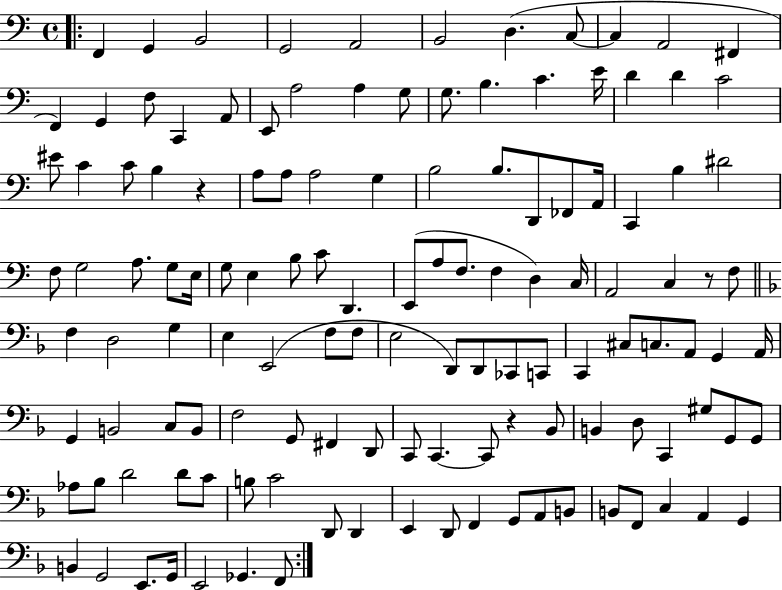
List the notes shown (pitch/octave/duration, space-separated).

F2/q G2/q B2/h G2/h A2/h B2/h D3/q. C3/e C3/q A2/h F#2/q F2/q G2/q F3/e C2/q A2/e E2/e A3/h A3/q G3/e G3/e. B3/q. C4/q. E4/s D4/q D4/q C4/h E#4/e C4/q C4/e B3/q R/q A3/e A3/e A3/h G3/q B3/h B3/e. D2/e Fb2/e A2/s C2/q B3/q D#4/h F3/e G3/h A3/e. G3/e E3/s G3/e E3/q B3/e C4/e D2/q. E2/e A3/e F3/e. F3/q D3/q C3/s A2/h C3/q R/e F3/e F3/q D3/h G3/q E3/q E2/h F3/e F3/e E3/h D2/e D2/e Cb2/e C2/e C2/q C#3/e C3/e. A2/e G2/q A2/s G2/q B2/h C3/e B2/e F3/h G2/e F#2/q D2/e C2/e C2/q. C2/e R/q Bb2/e B2/q D3/e C2/q G#3/e G2/e G2/e Ab3/e Bb3/e D4/h D4/e C4/e B3/e C4/h D2/e D2/q E2/q D2/e F2/q G2/e A2/e B2/e B2/e F2/e C3/q A2/q G2/q B2/q G2/h E2/e. G2/s E2/h Gb2/q. F2/e